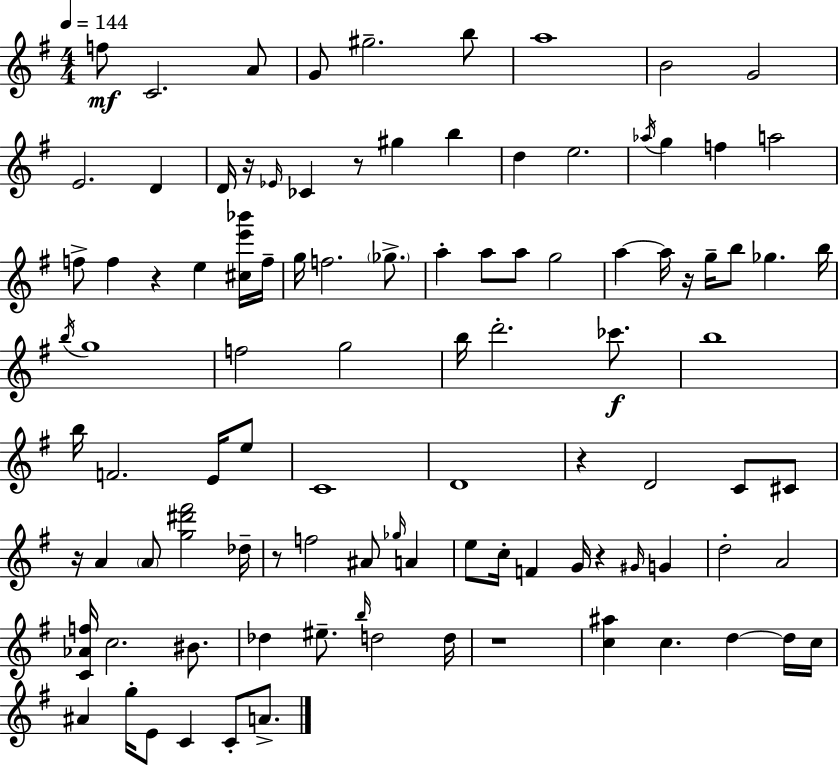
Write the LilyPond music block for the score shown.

{
  \clef treble
  \numericTimeSignature
  \time 4/4
  \key e \minor
  \tempo 4 = 144
  f''8\mf c'2. a'8 | g'8 gis''2.-- b''8 | a''1 | b'2 g'2 | \break e'2. d'4 | d'16 r16 \grace { ees'16 } ces'4 r8 gis''4 b''4 | d''4 e''2. | \acciaccatura { aes''16 } g''4 f''4 a''2 | \break f''8-> f''4 r4 e''4 <cis'' e''' bes'''>16 f''16-- | g''16 f''2. \parenthesize ges''8.-> | a''4-. a''8 a''8 g''2 | a''4~ a''16 r16 g''16-- b''8 ges''4. b''16 | \break \acciaccatura { b''16 } g''1 | f''2 g''2 | b''16 d'''2.-. ces'''8.\f | b''1 | \break b''16 f'2. e'16 e''8 | c'1 | d'1 | r4 d'2 c'8 cis'8 | \break r16 a'4 \parenthesize a'8 <g'' dis''' fis'''>2 des''16-- | r8 f''2 ais'8 \grace { ges''16 } a'4 | e''8 c''16-. f'4 g'16 r4 \grace { gis'16 } g'4 | d''2-. a'2 | \break <c' aes' f''>16 c''2. bis'8. | des''4 eis''8.-- \grace { b''16 } d''2 d''16 | r1 | <c'' ais''>4 c''4. d''4~ d''16 c''16 | \break ais'4 g''16-. e'8 c'4 c'8-. a'8.-> | \bar "|."
}